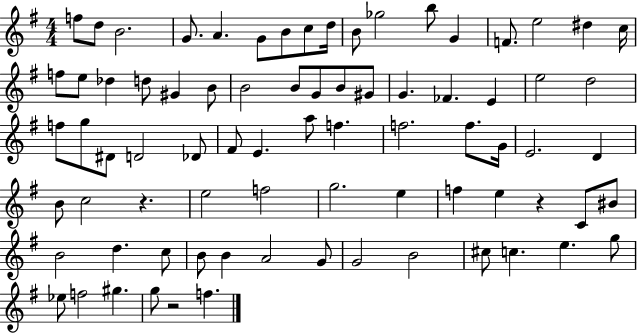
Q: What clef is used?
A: treble